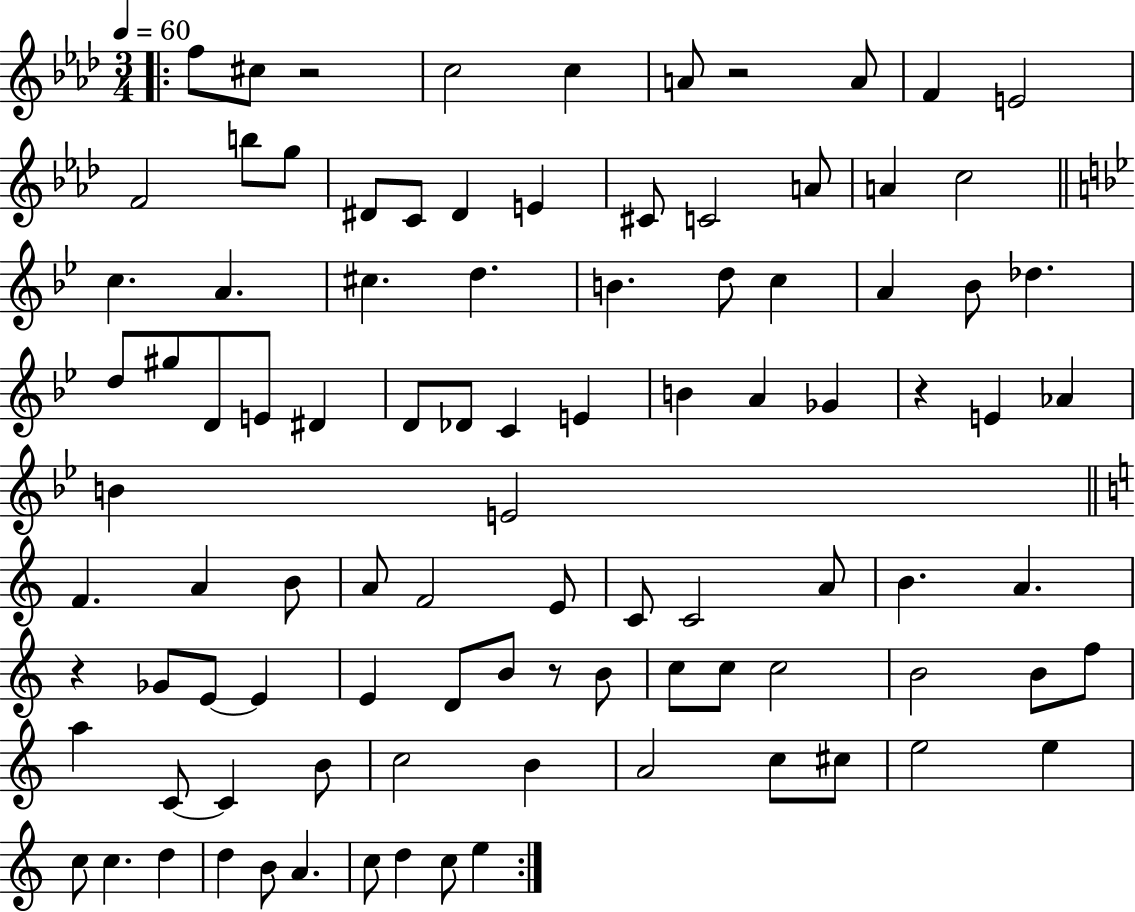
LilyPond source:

{
  \clef treble
  \numericTimeSignature
  \time 3/4
  \key aes \major
  \tempo 4 = 60
  \repeat volta 2 { \bar ".|:" f''8 cis''8 r2 | c''2 c''4 | a'8 r2 a'8 | f'4 e'2 | \break f'2 b''8 g''8 | dis'8 c'8 dis'4 e'4 | cis'8 c'2 a'8 | a'4 c''2 | \break \bar "||" \break \key g \minor c''4. a'4. | cis''4. d''4. | b'4. d''8 c''4 | a'4 bes'8 des''4. | \break d''8 gis''8 d'8 e'8 dis'4 | d'8 des'8 c'4 e'4 | b'4 a'4 ges'4 | r4 e'4 aes'4 | \break b'4 e'2 | \bar "||" \break \key c \major f'4. a'4 b'8 | a'8 f'2 e'8 | c'8 c'2 a'8 | b'4. a'4. | \break r4 ges'8 e'8~ e'4 | e'4 d'8 b'8 r8 b'8 | c''8 c''8 c''2 | b'2 b'8 f''8 | \break a''4 c'8~ c'4 b'8 | c''2 b'4 | a'2 c''8 cis''8 | e''2 e''4 | \break c''8 c''4. d''4 | d''4 b'8 a'4. | c''8 d''4 c''8 e''4 | }
}